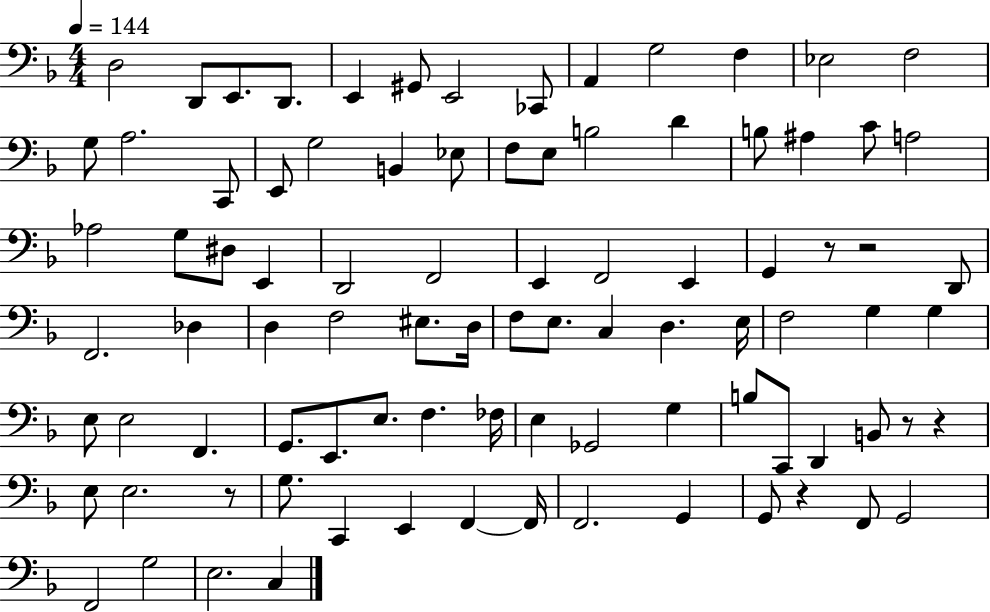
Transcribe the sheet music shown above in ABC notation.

X:1
T:
M:4/4
L:1/8
Q:1/4=144
K:F clef=bass
D,4 D,, E,,3/2 D,,3/2 | E,,2 ^G,, E,,4 _C,, | A,,2 G,4 F,2 | _E,4 F,4 |
G, A,6 C,, | E,, G,4 =B,,2 _E, | F, E, =B,4 D2 | =B, ^A,2 C =A,4 |
_A,4 G, ^D, E,,2 | D,,4 F,,4 | E,,2 F,,4 E,,2 | G,,2 z z4 D,, |
F,,6 _D,2 | D,2 F,4 ^E,3/2 D,/2 | F, E,3/2 C,2 D,3 E,/2 | F,4 G,2 G,2 |
E, E,4 F,,3 | G,,3/2 E,,3/2 E,3/2 F,3 _F,/2 | E,2 _G,,4 =G,2 | =B, C,, D,,2 =B,, z z2 |
E, E,6 z | G,3/2 C,,2 E,,2 F,,2- F,,/2 | F,,6 G,,2 | G,, z2 F,, G,,4 |
F,,4 G,4 | E,6 C,2 |]